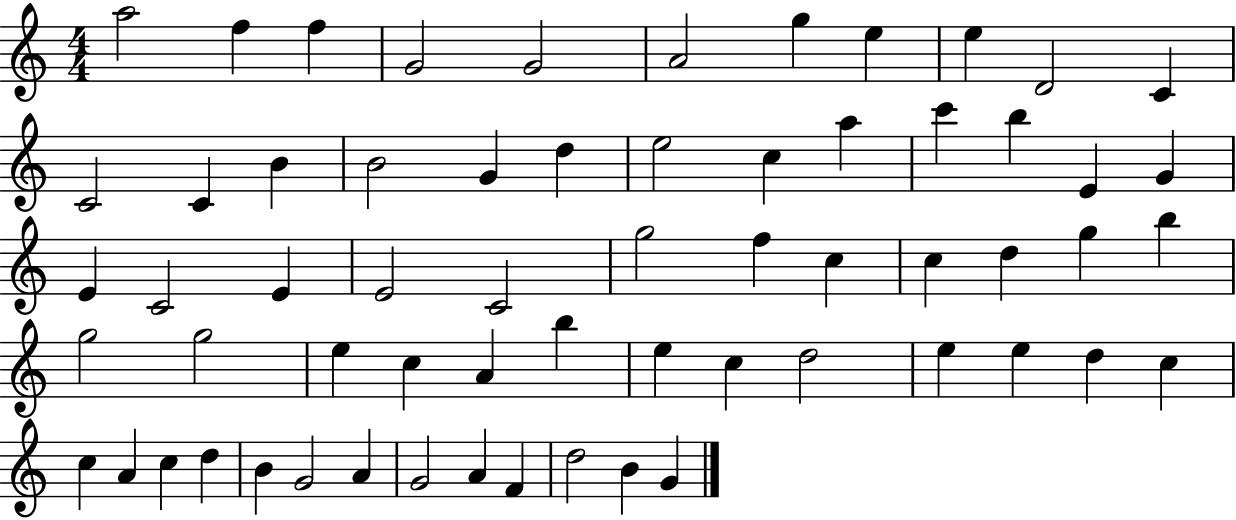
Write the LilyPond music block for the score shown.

{
  \clef treble
  \numericTimeSignature
  \time 4/4
  \key c \major
  a''2 f''4 f''4 | g'2 g'2 | a'2 g''4 e''4 | e''4 d'2 c'4 | \break c'2 c'4 b'4 | b'2 g'4 d''4 | e''2 c''4 a''4 | c'''4 b''4 e'4 g'4 | \break e'4 c'2 e'4 | e'2 c'2 | g''2 f''4 c''4 | c''4 d''4 g''4 b''4 | \break g''2 g''2 | e''4 c''4 a'4 b''4 | e''4 c''4 d''2 | e''4 e''4 d''4 c''4 | \break c''4 a'4 c''4 d''4 | b'4 g'2 a'4 | g'2 a'4 f'4 | d''2 b'4 g'4 | \break \bar "|."
}